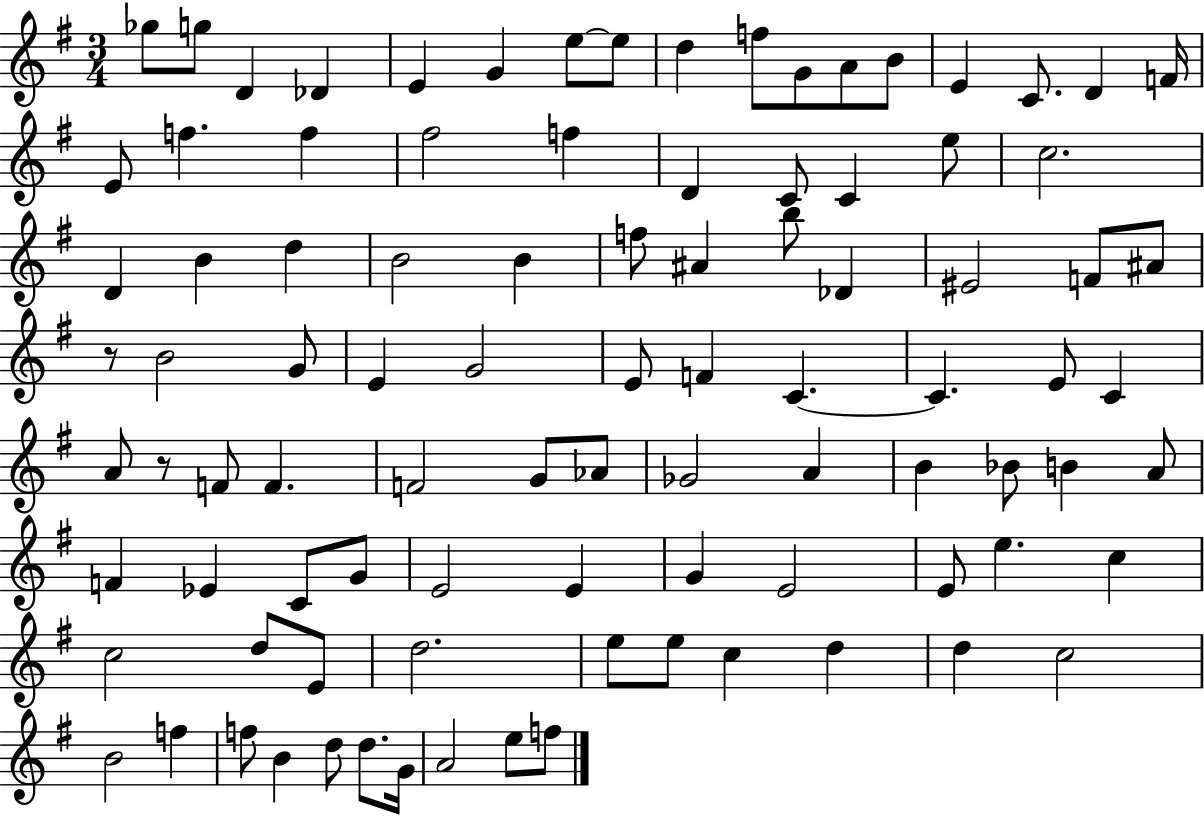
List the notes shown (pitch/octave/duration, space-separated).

Gb5/e G5/e D4/q Db4/q E4/q G4/q E5/e E5/e D5/q F5/e G4/e A4/e B4/e E4/q C4/e. D4/q F4/s E4/e F5/q. F5/q F#5/h F5/q D4/q C4/e C4/q E5/e C5/h. D4/q B4/q D5/q B4/h B4/q F5/e A#4/q B5/e Db4/q E#4/h F4/e A#4/e R/e B4/h G4/e E4/q G4/h E4/e F4/q C4/q. C4/q. E4/e C4/q A4/e R/e F4/e F4/q. F4/h G4/e Ab4/e Gb4/h A4/q B4/q Bb4/e B4/q A4/e F4/q Eb4/q C4/e G4/e E4/h E4/q G4/q E4/h E4/e E5/q. C5/q C5/h D5/e E4/e D5/h. E5/e E5/e C5/q D5/q D5/q C5/h B4/h F5/q F5/e B4/q D5/e D5/e. G4/s A4/h E5/e F5/e